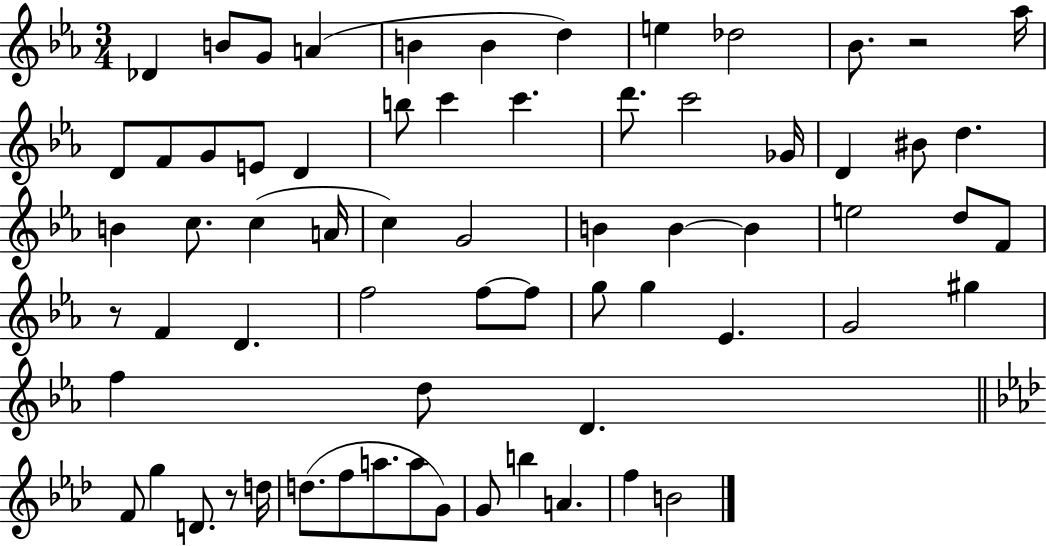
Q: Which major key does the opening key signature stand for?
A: Eb major